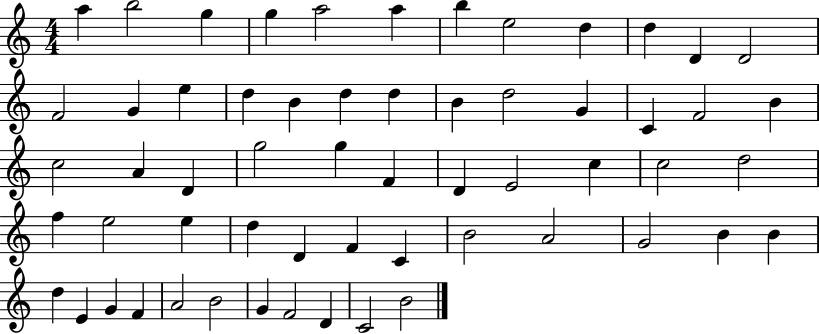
{
  \clef treble
  \numericTimeSignature
  \time 4/4
  \key c \major
  a''4 b''2 g''4 | g''4 a''2 a''4 | b''4 e''2 d''4 | d''4 d'4 d'2 | \break f'2 g'4 e''4 | d''4 b'4 d''4 d''4 | b'4 d''2 g'4 | c'4 f'2 b'4 | \break c''2 a'4 d'4 | g''2 g''4 f'4 | d'4 e'2 c''4 | c''2 d''2 | \break f''4 e''2 e''4 | d''4 d'4 f'4 c'4 | b'2 a'2 | g'2 b'4 b'4 | \break d''4 e'4 g'4 f'4 | a'2 b'2 | g'4 f'2 d'4 | c'2 b'2 | \break \bar "|."
}